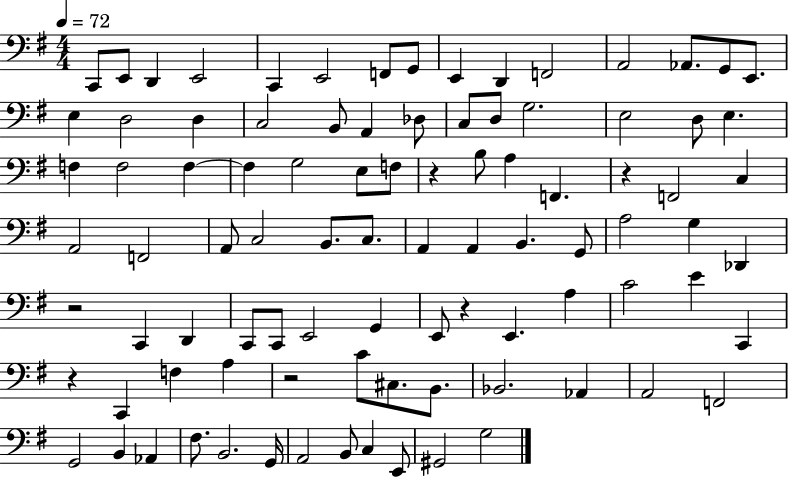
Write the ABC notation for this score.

X:1
T:
M:4/4
L:1/8
Q:1/4=72
K:G clef=bass
C,, E,, D,,2 E,,4 | C,,2 E,,4 =F,, G,, | E,,2 D,,2 =F,,4 | A,,4 _A,,3/2 G,, E,,3/2 |
E,2 D,4 D,2 | C,4 B,, A,,2 _D, | C, D, G,6 | E,4 D, E,3 |
=F,2 =F,4 =F,2- | =F,2 G,4 E, =F, | z2 B, A,2 =F,,3 | z2 =F,,4 C,2 |
A,,4 =F,,4 | A,, C,4 B,,3/2 C,3/2 | A,,2 A,,2 B,,3 G,, | A,4 G,2 _D,,2 |
z4 C,,2 D,,2 | C,, C,, E,,4 G,,2 | E,, z2 E,,3 A,2 | C4 E2 C,,2 |
z2 C,,2 =F,2 A,2 | z4 C ^C,3/2 B,,3/2 | _B,,6 _A,,2 | A,,4 =F,,4 |
G,,4 B,,2 _A,,2 | F,3/2 B,,6 G,,/2 | A,,4 B,, C,2 E,, | ^G,,4 =G,4 |]